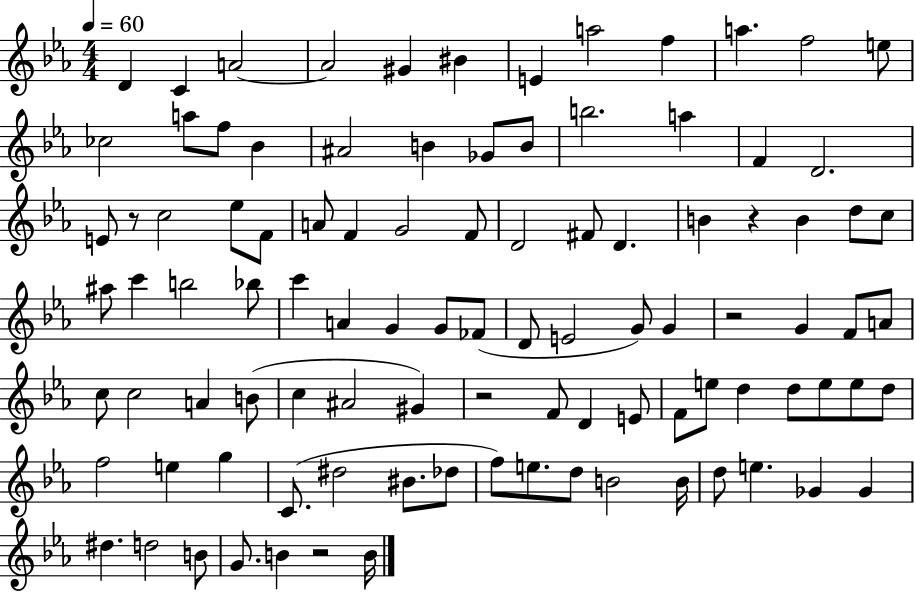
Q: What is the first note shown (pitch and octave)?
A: D4